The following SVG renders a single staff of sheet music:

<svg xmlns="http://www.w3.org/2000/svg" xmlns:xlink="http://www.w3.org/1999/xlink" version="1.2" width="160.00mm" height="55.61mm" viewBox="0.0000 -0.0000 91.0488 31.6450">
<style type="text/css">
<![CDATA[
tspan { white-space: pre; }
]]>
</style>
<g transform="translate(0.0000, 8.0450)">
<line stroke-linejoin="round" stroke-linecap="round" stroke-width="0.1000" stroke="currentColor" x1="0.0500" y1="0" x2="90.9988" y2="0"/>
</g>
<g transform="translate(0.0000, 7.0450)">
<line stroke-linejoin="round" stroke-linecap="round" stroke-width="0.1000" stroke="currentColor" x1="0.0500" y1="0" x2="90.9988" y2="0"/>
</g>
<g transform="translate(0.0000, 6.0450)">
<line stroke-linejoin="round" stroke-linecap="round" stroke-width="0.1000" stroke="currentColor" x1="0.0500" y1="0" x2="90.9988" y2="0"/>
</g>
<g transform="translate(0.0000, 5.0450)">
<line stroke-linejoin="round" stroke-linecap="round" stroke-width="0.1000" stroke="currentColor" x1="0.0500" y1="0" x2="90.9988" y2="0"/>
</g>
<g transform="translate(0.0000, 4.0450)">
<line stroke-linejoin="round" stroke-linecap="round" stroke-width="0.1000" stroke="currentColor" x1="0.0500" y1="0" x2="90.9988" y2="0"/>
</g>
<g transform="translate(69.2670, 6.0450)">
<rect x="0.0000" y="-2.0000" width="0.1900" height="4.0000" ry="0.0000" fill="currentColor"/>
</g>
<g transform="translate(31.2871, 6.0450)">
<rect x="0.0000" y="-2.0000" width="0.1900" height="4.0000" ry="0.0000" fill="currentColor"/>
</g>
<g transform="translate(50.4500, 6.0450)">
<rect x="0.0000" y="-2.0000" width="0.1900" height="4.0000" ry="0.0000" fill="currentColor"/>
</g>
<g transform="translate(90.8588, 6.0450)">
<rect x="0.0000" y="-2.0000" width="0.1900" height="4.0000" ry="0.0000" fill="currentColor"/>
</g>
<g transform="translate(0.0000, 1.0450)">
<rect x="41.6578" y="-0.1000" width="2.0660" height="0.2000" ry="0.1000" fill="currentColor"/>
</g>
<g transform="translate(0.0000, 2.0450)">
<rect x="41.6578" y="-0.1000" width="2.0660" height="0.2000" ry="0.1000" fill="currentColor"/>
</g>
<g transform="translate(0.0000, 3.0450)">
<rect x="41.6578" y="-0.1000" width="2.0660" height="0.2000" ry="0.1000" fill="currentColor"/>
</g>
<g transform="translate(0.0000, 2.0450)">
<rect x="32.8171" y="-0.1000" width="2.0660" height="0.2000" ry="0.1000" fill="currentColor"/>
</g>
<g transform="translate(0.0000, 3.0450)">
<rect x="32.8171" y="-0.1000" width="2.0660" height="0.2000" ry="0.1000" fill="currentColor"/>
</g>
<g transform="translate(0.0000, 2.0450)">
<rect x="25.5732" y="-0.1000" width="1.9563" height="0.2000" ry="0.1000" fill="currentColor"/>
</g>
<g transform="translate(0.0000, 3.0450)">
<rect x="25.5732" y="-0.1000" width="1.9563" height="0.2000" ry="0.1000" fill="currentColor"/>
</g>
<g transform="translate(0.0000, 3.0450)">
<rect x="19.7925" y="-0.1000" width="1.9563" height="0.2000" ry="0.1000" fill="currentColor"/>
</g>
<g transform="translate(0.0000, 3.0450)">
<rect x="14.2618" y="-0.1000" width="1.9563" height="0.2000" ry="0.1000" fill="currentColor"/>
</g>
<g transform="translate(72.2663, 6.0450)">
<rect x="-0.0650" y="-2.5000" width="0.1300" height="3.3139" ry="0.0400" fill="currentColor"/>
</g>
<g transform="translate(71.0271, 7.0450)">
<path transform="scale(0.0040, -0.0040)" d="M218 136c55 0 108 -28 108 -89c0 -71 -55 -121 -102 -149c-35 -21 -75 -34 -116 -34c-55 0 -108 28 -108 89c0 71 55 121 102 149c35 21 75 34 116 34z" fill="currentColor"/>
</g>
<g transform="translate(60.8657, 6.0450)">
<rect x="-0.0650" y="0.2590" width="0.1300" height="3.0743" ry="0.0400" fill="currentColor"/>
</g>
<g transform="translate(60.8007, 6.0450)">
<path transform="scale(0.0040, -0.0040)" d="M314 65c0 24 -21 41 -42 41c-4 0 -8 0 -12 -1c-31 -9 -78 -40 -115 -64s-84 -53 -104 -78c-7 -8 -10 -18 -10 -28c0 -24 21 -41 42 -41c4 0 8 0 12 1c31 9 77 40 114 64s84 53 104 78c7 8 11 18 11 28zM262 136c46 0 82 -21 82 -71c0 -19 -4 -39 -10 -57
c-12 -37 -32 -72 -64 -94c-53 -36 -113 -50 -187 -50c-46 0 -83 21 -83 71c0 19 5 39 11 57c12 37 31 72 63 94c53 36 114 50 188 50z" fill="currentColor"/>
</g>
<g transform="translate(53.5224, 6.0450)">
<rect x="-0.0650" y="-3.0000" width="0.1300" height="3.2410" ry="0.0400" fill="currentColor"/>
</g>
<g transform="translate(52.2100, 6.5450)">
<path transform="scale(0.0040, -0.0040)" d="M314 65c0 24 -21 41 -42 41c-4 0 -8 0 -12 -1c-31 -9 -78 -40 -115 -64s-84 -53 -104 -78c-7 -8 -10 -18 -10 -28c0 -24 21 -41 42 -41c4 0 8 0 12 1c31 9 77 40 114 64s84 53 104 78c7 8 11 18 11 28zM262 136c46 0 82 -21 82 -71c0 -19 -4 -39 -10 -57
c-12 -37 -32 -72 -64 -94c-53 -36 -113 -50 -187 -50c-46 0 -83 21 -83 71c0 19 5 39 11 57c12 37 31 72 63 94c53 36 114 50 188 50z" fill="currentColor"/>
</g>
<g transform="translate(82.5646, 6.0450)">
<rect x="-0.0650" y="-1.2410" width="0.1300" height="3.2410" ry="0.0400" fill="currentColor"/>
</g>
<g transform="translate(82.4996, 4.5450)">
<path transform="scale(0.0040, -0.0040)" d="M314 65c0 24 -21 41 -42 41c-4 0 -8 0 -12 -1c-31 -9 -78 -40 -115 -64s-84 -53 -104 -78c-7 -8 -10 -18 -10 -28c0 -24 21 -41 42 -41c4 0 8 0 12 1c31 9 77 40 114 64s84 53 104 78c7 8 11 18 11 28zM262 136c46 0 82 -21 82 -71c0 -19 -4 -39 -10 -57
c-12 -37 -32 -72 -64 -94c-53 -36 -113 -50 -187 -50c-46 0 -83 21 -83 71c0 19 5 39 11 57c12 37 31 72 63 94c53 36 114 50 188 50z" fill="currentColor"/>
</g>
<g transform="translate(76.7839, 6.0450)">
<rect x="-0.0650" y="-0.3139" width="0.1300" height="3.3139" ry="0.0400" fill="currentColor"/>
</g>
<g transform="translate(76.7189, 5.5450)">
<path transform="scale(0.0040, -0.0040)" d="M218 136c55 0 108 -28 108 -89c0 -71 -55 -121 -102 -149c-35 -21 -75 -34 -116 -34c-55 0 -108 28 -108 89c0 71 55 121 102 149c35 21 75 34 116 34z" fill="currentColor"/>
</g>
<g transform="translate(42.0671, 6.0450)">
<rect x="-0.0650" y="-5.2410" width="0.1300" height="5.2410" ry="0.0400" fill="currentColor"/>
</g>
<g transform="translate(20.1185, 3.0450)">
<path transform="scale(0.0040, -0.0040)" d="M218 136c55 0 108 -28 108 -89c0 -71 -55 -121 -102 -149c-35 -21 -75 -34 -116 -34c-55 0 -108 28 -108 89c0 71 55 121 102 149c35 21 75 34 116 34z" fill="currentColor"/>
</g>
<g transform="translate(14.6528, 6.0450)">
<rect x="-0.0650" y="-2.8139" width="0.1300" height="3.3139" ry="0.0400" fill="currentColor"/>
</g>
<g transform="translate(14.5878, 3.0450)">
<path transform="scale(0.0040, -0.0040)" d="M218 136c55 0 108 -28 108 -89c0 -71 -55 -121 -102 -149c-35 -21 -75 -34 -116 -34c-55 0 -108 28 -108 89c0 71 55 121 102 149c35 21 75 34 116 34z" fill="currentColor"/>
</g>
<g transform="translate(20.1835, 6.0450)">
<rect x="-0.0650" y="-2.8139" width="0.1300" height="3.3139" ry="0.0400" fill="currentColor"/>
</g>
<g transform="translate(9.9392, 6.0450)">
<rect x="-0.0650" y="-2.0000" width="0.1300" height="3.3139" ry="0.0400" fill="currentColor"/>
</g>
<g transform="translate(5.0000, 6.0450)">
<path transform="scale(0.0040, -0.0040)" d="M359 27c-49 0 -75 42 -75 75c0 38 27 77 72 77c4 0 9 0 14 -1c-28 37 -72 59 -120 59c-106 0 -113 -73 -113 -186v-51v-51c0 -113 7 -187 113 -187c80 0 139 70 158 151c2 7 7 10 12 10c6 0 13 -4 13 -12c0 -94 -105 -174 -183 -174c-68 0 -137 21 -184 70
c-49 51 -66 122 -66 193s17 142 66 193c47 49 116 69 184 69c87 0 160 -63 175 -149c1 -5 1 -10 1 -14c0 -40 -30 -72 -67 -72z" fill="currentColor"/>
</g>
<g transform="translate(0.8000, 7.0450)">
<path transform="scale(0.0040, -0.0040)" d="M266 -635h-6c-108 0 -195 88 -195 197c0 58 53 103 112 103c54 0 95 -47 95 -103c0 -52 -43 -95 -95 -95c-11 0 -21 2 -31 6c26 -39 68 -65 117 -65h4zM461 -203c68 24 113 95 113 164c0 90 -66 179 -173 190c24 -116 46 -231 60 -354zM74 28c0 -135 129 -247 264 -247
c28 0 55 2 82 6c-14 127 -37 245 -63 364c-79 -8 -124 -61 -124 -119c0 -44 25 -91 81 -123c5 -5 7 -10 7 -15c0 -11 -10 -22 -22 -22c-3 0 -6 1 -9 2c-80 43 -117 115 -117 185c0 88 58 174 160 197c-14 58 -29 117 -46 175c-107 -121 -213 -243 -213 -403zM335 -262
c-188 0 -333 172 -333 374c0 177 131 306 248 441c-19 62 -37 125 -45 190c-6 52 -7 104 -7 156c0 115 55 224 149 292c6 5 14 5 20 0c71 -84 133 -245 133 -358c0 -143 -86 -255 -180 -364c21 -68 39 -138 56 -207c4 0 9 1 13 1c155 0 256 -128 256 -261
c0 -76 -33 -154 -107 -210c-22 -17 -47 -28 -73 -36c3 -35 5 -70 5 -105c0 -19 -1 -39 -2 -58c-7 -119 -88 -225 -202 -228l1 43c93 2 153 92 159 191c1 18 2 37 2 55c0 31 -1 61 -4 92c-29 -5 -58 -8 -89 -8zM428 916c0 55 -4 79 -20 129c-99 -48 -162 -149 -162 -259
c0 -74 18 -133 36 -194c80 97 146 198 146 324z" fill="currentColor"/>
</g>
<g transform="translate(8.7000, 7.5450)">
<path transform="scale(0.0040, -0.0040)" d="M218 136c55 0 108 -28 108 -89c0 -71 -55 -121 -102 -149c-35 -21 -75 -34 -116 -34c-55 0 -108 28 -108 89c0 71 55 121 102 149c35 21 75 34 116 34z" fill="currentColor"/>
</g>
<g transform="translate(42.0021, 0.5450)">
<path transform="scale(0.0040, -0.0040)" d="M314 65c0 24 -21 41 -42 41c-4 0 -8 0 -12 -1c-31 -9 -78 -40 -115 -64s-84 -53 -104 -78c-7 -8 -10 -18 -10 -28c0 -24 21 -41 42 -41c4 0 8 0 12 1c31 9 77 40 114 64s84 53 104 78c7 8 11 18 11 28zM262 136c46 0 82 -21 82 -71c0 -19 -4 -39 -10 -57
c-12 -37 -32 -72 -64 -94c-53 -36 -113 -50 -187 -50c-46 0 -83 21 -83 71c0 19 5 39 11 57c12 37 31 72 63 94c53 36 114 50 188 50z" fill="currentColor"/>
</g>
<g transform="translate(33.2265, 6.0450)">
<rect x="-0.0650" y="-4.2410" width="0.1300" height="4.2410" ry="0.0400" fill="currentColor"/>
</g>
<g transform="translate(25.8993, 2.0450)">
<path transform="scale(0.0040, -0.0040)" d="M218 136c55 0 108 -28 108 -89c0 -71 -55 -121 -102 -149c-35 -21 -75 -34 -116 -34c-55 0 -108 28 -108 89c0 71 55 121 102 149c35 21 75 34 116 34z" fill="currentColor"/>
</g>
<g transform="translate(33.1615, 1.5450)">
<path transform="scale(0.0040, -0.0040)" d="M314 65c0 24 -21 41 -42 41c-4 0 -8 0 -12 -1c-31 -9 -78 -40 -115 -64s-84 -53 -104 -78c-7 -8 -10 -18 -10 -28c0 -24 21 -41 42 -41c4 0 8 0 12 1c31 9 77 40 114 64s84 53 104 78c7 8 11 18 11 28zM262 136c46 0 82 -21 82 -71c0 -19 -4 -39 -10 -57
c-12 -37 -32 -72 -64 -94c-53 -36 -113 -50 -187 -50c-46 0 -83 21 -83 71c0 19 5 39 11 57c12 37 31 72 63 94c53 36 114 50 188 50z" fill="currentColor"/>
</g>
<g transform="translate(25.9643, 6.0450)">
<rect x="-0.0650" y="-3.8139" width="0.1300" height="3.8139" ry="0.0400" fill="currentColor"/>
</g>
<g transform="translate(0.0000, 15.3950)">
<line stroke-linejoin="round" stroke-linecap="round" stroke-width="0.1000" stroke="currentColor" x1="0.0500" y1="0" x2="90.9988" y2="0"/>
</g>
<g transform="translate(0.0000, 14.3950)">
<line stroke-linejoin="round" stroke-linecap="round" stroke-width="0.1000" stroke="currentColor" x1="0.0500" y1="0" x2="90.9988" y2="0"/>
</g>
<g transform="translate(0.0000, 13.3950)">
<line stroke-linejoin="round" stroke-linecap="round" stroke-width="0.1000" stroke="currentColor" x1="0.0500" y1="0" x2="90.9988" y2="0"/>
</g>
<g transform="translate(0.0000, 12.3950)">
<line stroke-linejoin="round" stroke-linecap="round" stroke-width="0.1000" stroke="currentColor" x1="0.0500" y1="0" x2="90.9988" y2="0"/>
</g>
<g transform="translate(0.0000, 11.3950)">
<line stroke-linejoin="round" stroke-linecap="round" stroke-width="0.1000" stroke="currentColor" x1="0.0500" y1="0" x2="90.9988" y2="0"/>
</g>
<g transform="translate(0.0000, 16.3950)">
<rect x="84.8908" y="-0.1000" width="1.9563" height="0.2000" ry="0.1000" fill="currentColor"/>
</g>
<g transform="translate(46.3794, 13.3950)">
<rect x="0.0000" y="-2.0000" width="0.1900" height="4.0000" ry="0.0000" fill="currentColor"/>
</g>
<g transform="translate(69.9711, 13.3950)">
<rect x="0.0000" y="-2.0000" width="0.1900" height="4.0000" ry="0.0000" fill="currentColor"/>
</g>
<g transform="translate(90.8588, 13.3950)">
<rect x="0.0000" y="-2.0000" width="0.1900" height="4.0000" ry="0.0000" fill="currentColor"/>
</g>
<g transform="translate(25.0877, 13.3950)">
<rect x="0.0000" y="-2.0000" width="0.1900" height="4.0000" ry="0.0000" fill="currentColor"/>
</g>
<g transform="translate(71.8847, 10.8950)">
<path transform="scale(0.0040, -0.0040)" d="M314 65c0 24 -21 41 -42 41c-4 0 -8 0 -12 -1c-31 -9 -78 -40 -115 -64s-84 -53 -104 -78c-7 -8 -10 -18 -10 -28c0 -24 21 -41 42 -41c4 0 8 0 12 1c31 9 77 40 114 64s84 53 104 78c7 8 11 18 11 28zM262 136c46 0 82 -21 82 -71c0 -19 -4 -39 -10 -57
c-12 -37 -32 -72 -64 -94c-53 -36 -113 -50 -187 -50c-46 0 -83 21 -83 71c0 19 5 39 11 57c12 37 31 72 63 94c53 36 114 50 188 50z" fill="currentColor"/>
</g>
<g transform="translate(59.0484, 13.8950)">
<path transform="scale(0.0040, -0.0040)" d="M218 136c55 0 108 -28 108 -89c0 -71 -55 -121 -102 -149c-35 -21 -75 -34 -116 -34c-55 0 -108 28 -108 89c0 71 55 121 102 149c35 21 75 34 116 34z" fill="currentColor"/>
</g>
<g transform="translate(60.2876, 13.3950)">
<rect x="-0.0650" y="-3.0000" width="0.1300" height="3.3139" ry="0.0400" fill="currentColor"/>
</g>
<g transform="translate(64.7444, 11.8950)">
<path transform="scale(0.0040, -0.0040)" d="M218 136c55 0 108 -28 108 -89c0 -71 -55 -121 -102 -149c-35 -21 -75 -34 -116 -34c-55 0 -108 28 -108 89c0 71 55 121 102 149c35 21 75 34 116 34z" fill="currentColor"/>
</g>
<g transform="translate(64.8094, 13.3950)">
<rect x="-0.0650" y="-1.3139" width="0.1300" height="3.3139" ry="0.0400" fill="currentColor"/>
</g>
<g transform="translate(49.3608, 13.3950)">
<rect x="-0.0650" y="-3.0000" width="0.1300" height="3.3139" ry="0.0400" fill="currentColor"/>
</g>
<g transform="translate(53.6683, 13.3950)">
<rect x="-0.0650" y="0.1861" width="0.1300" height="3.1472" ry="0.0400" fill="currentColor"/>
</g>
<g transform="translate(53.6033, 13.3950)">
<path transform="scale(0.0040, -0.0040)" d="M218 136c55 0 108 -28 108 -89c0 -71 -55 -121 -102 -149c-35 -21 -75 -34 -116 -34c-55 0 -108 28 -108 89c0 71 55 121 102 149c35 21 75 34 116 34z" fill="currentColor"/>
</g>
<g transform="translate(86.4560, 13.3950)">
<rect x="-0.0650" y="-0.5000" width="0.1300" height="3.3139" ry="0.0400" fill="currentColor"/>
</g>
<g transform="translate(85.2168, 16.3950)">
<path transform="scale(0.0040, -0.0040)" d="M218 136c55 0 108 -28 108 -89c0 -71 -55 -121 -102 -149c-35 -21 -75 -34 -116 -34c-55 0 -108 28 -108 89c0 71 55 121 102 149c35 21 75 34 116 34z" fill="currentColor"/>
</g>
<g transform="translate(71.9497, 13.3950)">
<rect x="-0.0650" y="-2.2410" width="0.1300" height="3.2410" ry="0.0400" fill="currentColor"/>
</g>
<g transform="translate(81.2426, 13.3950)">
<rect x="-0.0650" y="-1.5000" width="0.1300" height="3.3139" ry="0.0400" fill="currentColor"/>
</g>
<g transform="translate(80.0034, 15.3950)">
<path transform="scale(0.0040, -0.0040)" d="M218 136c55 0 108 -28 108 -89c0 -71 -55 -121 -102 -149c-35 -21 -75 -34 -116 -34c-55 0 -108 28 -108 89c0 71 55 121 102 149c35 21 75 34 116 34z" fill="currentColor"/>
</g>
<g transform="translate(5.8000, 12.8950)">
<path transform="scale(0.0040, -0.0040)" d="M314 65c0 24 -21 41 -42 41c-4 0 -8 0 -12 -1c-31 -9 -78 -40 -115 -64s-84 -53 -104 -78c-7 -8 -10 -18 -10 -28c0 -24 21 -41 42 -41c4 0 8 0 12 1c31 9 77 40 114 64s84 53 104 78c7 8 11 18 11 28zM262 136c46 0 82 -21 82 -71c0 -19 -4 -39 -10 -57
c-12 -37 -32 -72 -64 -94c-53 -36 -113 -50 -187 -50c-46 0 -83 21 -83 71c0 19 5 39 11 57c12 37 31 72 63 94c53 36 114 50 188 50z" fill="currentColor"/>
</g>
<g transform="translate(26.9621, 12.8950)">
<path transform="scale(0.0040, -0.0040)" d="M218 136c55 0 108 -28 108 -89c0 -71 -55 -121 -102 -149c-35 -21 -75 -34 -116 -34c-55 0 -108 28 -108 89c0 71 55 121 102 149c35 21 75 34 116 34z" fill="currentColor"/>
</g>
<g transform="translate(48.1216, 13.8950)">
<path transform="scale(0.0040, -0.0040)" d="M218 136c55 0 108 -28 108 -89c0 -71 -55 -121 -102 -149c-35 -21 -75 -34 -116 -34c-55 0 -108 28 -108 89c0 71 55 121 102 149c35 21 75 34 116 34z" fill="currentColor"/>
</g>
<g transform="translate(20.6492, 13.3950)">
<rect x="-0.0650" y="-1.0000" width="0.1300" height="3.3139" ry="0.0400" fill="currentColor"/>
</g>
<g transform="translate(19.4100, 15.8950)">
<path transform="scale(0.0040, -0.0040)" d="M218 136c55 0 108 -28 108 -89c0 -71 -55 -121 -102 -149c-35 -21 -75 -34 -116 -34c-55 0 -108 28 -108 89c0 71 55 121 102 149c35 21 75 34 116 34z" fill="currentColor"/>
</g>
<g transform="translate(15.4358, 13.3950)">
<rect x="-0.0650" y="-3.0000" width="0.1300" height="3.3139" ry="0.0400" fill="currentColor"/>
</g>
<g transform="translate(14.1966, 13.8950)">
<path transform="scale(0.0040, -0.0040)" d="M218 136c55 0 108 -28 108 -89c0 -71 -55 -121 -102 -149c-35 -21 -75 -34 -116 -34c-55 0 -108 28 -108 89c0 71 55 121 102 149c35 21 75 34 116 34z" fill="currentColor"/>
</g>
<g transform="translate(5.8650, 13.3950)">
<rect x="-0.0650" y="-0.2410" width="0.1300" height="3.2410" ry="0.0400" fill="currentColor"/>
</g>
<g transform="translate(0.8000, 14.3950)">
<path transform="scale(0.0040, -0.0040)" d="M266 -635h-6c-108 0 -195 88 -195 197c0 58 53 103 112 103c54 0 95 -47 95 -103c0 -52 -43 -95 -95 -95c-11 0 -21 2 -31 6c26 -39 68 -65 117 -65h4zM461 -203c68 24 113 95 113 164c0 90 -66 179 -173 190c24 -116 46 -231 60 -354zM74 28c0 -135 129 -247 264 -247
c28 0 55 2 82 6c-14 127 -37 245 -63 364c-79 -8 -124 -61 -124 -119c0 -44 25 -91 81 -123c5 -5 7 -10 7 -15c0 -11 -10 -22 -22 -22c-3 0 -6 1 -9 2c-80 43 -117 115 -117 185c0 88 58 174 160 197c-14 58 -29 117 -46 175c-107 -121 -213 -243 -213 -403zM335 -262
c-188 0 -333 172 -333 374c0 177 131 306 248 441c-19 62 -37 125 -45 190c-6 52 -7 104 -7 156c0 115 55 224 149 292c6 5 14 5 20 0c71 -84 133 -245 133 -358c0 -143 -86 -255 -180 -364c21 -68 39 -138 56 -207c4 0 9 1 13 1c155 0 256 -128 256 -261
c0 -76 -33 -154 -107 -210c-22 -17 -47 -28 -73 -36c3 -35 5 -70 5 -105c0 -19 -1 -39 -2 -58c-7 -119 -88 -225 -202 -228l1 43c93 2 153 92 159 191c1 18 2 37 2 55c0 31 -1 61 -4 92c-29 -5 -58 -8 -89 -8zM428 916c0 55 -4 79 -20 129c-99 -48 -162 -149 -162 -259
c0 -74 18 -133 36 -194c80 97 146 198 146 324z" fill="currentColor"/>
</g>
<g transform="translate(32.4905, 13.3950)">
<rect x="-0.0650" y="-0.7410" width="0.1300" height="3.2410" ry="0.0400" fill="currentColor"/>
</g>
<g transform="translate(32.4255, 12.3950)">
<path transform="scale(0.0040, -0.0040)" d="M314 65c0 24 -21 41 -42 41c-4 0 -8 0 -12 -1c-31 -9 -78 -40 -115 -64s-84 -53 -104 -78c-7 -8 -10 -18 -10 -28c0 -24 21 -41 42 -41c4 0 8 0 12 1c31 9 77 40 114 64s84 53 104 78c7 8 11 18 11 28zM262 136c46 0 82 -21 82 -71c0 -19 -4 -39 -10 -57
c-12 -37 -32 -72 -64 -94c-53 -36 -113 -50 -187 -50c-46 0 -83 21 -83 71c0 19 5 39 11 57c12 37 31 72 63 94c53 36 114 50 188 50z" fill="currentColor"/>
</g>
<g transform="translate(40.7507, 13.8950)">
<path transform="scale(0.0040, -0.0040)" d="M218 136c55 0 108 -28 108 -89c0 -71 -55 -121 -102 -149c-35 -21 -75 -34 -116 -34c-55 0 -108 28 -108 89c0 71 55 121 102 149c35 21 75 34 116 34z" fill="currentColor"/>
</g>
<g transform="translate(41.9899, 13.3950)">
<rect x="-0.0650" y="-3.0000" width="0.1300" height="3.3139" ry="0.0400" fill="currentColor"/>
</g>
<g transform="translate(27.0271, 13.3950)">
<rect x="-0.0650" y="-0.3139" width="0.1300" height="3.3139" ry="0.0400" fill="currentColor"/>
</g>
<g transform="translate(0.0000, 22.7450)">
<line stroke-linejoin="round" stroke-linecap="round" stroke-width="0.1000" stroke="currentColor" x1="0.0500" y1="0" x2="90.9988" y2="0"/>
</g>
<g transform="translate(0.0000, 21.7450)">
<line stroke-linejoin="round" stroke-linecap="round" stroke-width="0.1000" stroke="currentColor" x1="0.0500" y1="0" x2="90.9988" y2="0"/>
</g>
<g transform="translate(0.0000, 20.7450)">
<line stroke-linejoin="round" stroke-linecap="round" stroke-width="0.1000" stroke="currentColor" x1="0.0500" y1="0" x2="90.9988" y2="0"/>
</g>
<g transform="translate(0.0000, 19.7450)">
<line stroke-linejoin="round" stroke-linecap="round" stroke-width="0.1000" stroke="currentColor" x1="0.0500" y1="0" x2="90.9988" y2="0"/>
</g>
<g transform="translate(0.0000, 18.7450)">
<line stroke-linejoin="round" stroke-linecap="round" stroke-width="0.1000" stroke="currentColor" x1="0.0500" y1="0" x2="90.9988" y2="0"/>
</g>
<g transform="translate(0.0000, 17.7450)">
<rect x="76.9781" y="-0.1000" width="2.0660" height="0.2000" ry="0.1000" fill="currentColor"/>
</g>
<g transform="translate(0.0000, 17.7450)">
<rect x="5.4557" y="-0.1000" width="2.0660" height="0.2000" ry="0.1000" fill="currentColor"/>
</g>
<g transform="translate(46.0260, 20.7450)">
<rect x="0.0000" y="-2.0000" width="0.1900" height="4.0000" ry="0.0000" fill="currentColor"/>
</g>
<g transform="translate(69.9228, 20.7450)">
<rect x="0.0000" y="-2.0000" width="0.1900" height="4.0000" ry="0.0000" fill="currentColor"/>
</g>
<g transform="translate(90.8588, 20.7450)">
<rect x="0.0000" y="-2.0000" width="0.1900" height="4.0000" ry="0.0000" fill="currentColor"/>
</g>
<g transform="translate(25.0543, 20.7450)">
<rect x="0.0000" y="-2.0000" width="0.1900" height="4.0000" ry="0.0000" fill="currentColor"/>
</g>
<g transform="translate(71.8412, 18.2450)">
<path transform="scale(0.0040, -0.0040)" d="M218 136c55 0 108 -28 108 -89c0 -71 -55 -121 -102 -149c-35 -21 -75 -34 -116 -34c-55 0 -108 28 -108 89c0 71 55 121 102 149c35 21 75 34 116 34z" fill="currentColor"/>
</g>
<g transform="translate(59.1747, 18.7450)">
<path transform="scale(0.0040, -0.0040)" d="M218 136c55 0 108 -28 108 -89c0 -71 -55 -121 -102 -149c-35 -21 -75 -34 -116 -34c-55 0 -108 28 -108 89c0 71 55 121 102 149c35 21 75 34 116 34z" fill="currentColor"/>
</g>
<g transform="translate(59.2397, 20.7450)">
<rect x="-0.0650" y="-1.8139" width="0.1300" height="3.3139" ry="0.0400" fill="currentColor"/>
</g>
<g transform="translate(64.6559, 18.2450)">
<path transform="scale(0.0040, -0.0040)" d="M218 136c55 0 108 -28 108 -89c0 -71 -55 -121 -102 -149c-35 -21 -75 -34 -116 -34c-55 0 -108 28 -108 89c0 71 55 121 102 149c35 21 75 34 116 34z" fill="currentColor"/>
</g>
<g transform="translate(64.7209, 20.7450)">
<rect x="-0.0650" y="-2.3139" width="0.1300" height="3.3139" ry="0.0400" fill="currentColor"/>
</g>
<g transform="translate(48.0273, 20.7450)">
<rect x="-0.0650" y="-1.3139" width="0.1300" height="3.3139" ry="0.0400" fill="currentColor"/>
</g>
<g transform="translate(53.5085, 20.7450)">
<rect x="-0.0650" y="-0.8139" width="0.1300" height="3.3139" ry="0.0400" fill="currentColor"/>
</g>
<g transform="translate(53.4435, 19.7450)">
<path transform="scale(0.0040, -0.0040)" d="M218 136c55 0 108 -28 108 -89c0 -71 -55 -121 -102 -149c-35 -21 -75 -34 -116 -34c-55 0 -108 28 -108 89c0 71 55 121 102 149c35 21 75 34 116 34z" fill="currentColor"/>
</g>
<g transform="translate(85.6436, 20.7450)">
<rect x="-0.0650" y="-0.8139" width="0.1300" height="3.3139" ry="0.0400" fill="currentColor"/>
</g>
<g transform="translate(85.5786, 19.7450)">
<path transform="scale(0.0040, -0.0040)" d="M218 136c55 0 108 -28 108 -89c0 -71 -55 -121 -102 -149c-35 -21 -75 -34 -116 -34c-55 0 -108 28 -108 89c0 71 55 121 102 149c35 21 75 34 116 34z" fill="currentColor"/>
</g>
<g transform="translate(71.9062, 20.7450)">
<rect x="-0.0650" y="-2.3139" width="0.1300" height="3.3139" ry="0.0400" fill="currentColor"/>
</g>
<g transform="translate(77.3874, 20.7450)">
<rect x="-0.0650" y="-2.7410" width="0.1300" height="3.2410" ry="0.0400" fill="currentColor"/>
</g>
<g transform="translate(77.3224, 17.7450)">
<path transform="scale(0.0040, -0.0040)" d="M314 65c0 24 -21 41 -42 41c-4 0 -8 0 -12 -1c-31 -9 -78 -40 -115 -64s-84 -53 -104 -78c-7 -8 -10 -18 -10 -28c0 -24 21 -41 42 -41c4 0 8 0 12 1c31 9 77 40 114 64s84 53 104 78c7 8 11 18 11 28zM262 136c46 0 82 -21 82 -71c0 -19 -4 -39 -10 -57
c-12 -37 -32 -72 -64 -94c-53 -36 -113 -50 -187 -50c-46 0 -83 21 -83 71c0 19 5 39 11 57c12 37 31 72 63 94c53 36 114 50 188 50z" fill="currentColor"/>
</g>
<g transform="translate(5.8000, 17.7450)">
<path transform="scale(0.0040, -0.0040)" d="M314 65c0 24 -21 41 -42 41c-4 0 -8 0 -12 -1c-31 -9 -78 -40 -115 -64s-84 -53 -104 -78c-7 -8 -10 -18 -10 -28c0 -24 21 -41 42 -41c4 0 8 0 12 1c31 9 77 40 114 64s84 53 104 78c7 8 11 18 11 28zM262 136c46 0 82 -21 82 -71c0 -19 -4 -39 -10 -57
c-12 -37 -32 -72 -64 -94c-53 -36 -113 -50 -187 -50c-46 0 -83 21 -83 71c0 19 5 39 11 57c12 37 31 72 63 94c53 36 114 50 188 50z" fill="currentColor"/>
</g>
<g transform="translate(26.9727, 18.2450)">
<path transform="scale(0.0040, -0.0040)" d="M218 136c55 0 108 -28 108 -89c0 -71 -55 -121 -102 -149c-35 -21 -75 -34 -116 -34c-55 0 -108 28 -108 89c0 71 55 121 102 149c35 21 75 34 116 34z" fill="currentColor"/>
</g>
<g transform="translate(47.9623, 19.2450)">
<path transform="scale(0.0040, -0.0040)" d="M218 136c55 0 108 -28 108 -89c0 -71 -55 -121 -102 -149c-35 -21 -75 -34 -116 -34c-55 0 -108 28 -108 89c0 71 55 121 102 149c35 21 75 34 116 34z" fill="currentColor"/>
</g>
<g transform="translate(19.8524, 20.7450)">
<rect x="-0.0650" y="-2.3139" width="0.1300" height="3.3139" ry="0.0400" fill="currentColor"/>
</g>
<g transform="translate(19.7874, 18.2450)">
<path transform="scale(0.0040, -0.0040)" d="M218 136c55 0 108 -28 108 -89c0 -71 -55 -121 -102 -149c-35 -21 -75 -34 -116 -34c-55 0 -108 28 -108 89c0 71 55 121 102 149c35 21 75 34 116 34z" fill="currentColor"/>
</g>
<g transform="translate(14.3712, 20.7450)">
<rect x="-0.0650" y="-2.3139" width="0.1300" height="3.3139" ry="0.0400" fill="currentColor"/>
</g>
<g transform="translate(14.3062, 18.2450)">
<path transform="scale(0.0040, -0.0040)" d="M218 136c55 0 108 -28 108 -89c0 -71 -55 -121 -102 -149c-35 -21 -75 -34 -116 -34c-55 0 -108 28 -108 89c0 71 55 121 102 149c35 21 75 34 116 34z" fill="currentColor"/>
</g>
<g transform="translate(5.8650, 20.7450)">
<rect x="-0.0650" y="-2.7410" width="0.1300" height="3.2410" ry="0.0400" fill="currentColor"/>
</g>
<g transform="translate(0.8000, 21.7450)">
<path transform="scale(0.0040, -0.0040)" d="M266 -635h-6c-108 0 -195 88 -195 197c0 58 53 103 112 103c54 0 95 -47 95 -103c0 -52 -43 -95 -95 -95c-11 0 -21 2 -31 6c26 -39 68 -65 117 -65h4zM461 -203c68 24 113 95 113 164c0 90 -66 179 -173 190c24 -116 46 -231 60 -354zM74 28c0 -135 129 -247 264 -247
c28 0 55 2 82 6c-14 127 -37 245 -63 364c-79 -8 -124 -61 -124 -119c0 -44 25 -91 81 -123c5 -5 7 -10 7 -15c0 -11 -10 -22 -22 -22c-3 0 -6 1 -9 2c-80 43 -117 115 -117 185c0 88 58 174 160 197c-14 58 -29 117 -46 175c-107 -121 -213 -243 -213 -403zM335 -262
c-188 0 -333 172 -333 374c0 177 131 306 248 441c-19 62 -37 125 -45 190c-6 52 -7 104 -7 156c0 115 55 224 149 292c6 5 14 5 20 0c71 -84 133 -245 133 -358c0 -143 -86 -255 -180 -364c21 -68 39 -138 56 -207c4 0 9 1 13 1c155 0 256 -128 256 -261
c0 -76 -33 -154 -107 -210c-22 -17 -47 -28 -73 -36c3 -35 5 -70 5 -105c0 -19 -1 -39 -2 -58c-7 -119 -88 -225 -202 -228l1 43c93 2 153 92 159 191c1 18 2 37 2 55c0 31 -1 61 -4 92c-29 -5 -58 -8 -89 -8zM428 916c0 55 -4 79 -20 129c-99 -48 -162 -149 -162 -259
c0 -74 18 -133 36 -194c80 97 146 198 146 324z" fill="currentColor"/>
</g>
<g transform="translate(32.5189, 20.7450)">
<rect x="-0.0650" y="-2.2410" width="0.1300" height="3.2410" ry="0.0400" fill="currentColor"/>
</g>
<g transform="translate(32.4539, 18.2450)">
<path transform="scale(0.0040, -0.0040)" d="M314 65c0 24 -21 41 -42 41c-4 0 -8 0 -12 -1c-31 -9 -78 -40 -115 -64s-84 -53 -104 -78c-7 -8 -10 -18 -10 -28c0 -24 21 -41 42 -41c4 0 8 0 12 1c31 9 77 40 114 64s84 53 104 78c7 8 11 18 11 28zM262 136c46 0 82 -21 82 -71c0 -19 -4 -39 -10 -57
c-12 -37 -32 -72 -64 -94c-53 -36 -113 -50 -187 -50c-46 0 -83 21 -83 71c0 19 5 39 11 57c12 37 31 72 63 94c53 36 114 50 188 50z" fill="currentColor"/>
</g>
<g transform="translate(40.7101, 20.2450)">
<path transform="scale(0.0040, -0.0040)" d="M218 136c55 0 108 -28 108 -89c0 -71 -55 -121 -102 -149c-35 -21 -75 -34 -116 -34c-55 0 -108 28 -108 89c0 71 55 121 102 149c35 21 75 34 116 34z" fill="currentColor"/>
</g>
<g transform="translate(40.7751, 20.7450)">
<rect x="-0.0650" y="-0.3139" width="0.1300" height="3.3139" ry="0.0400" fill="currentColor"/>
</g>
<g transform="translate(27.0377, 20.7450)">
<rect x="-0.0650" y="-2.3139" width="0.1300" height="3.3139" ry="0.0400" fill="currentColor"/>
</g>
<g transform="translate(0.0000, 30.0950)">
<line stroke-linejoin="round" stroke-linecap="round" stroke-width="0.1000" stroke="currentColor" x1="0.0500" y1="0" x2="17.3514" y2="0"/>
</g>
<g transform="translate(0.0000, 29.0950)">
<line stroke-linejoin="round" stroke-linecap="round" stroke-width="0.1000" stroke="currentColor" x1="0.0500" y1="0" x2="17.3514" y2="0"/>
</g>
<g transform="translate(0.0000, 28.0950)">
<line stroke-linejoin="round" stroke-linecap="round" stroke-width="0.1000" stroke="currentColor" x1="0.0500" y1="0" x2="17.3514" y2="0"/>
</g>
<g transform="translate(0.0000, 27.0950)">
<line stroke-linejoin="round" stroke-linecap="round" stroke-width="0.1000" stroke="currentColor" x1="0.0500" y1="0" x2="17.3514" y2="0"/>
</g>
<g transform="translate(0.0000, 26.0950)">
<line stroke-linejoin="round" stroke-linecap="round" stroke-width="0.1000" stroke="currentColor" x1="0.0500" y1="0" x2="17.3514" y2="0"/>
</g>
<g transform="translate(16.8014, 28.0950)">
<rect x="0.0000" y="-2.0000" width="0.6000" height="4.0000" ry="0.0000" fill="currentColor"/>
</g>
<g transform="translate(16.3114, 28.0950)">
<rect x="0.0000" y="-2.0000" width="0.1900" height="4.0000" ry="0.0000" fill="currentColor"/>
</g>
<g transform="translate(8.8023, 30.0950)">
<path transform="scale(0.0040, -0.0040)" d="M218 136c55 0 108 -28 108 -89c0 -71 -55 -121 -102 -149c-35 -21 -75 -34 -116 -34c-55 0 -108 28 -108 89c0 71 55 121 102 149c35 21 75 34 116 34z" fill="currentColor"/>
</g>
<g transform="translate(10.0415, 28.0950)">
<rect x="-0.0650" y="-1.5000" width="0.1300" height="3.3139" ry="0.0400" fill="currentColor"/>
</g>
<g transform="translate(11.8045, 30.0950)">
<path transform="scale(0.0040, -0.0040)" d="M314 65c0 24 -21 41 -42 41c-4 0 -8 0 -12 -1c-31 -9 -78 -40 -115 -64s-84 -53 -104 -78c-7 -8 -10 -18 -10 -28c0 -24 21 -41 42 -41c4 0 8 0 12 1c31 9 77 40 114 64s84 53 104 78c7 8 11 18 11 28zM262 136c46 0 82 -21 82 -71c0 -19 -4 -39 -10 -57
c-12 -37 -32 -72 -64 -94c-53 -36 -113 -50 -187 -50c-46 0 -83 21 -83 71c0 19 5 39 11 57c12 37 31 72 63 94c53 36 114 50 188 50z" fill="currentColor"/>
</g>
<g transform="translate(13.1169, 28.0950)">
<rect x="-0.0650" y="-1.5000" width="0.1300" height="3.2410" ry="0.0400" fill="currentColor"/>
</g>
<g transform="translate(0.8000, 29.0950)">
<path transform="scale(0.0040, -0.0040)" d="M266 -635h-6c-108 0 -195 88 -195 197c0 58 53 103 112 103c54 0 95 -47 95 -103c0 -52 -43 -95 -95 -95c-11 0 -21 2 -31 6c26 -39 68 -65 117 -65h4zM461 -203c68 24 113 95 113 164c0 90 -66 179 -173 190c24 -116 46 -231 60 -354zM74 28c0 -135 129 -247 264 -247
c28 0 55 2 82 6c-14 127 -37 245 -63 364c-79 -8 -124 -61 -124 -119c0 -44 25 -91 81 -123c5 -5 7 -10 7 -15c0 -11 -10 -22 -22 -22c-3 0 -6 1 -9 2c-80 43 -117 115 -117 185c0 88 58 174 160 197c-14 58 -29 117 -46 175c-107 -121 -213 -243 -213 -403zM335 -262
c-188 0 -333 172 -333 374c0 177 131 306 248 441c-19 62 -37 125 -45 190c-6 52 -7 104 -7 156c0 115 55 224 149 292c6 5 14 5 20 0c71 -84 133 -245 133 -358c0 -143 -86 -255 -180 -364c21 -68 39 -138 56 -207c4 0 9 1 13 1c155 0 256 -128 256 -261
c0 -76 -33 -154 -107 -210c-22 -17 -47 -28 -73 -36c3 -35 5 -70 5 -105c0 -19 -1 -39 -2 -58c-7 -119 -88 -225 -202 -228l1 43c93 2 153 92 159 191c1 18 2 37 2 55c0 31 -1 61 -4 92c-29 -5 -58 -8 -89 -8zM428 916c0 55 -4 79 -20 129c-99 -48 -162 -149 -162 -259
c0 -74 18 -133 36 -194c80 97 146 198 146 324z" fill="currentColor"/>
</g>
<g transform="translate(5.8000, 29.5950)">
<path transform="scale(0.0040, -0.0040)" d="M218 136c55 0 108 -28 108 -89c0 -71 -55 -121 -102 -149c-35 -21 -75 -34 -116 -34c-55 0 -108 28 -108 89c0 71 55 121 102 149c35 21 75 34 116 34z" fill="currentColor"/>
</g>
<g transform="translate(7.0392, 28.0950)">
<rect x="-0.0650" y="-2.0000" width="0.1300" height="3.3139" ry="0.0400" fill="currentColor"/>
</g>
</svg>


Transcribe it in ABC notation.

X:1
T:
M:C
L:1/8
K:C
F2 a2 a2 c'2 | d'4 f'4 | A4 B4 | G2 c2 e4 |
c4 A2 D2 | c2 d4 A2 | A2 B2 A2 e2 | g4 E2 C2 |
a4 g2 g2 | g2 g4 c2 | e2 d2 f2 g2 | g2 a4 d2 |
F2 E2 E4 |]